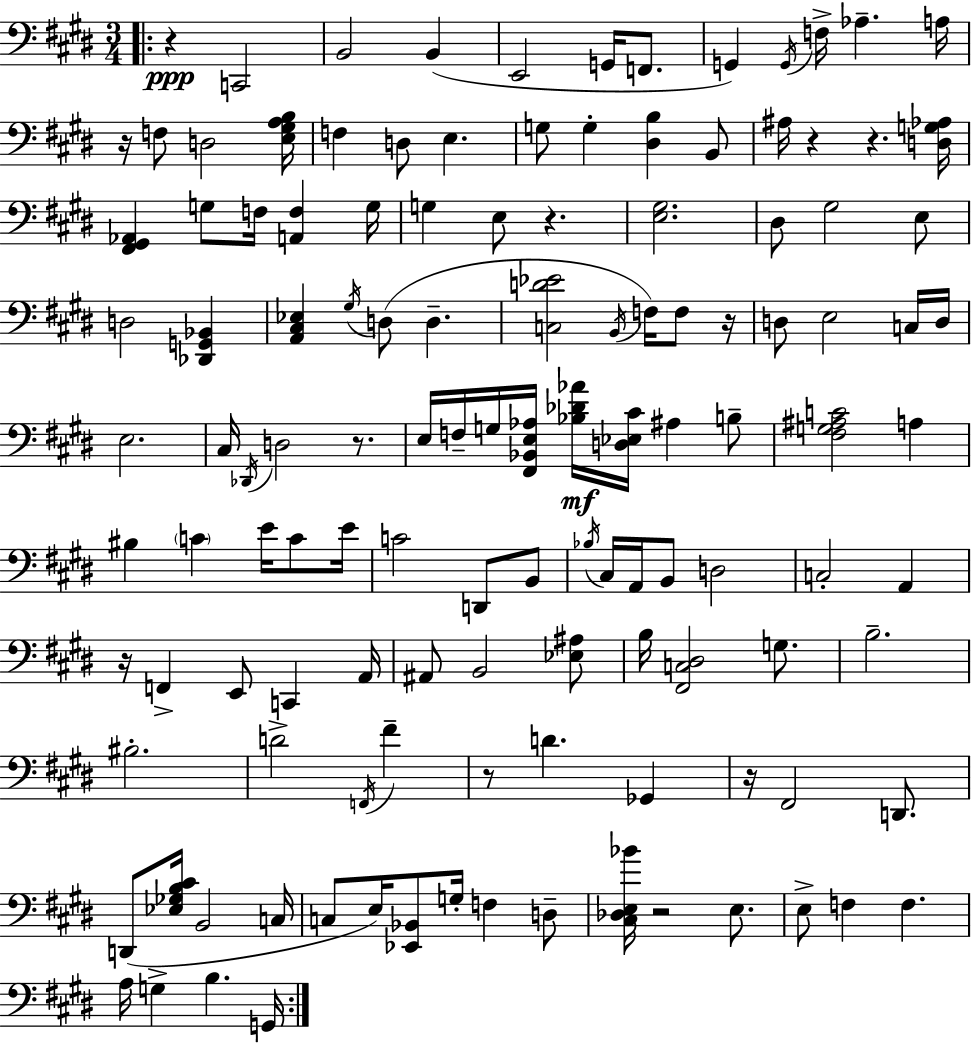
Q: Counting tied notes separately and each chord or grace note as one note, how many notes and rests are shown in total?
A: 126